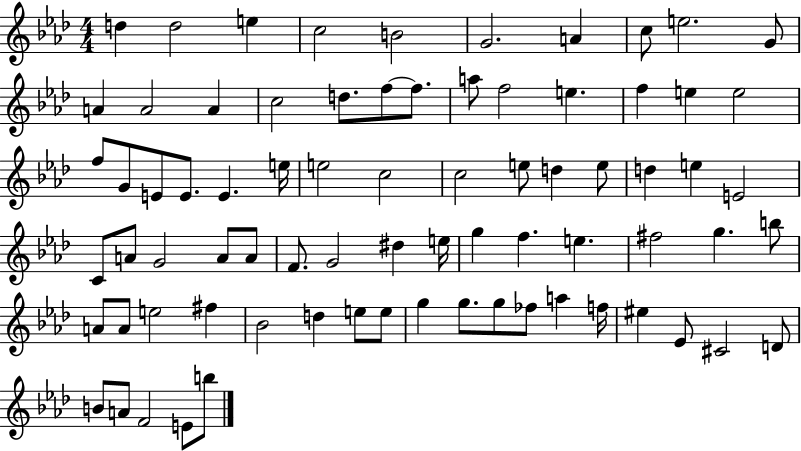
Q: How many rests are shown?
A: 0